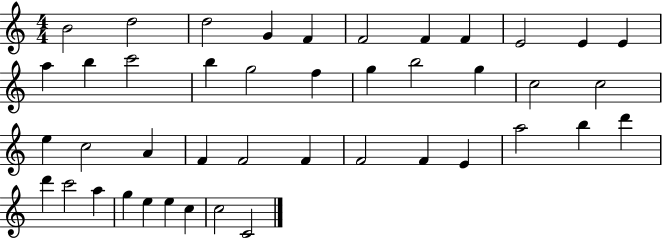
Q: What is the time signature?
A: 4/4